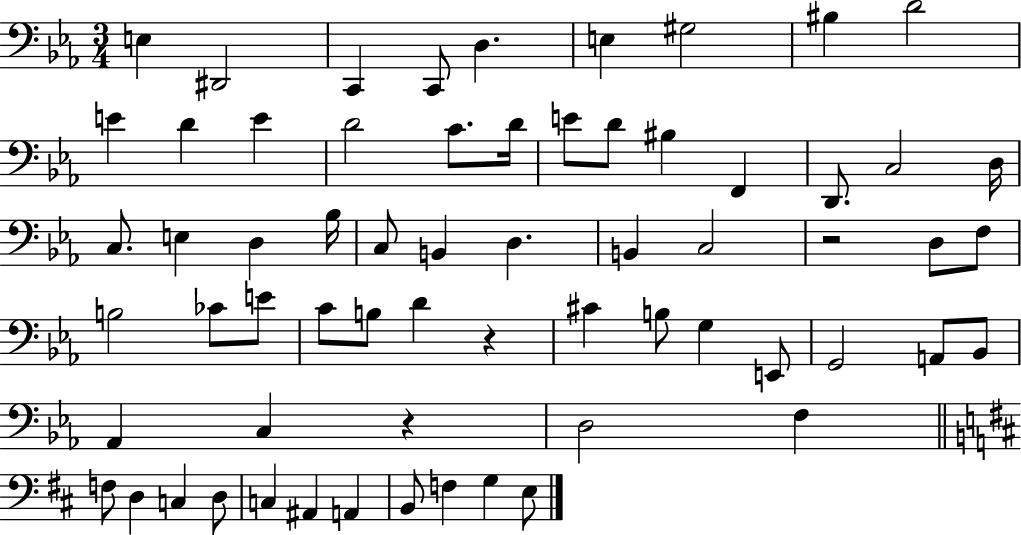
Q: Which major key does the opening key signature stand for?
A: Eb major